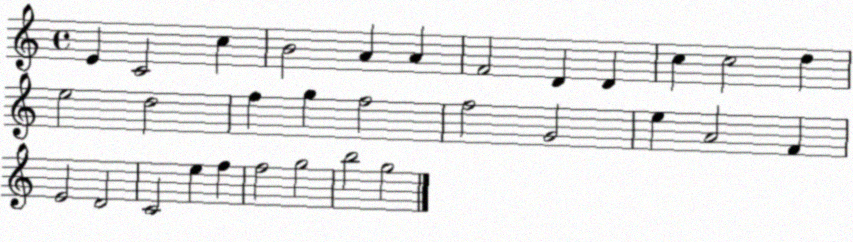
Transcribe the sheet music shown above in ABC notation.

X:1
T:
M:C
L:1/8
K:C
E2 C4 c2 | B4 A2 A2 | F4 D2 D2 | c2 c4 d2 |
e4 d4 | f2 g2 f4 | f4 G4 | e2 A4 F2 |
E4 D4 | C4 e2 f2 | f4 g4 | b4 g4 |]